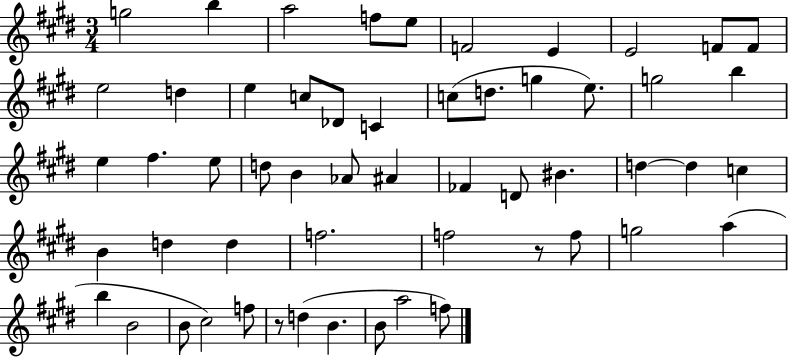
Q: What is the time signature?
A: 3/4